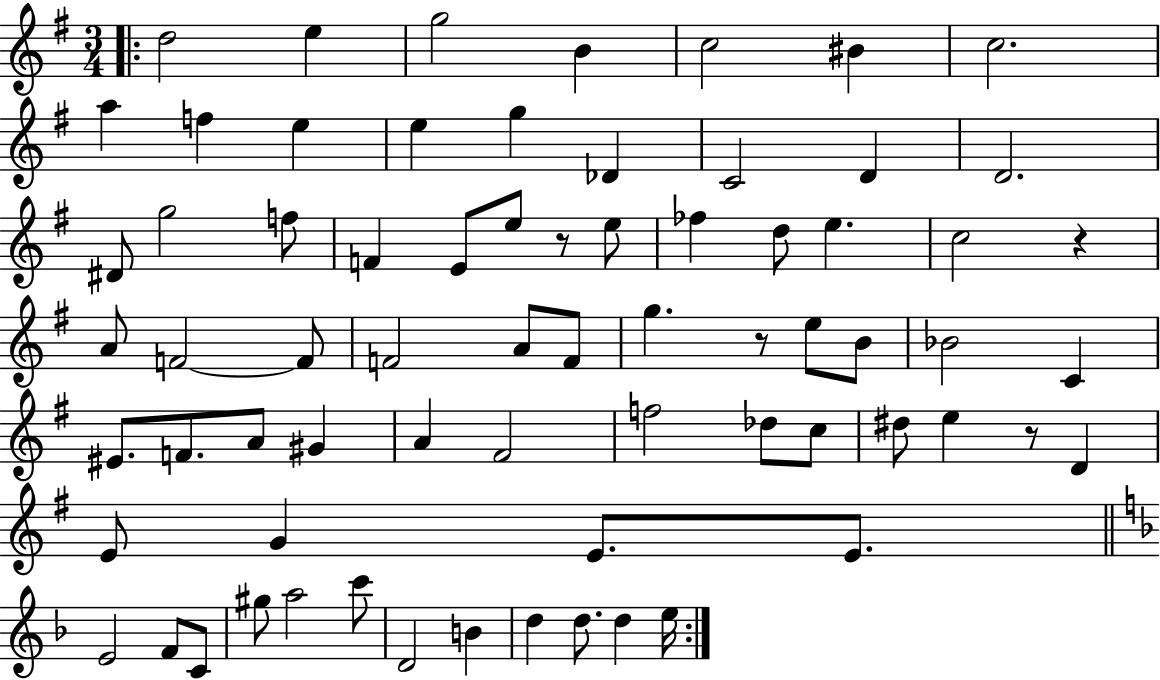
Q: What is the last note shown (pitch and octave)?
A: E5